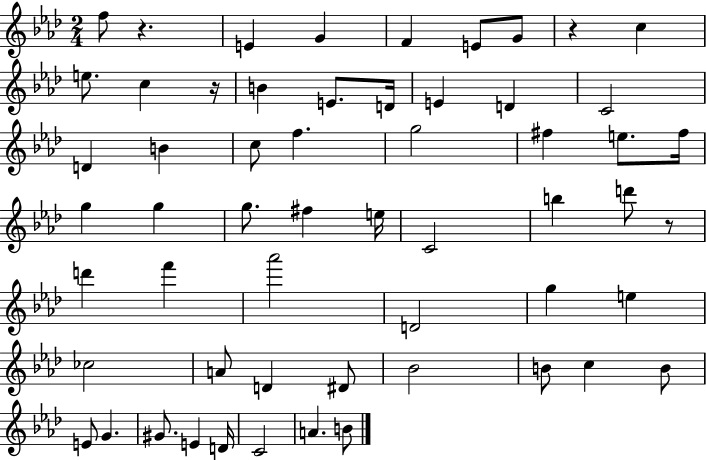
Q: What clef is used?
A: treble